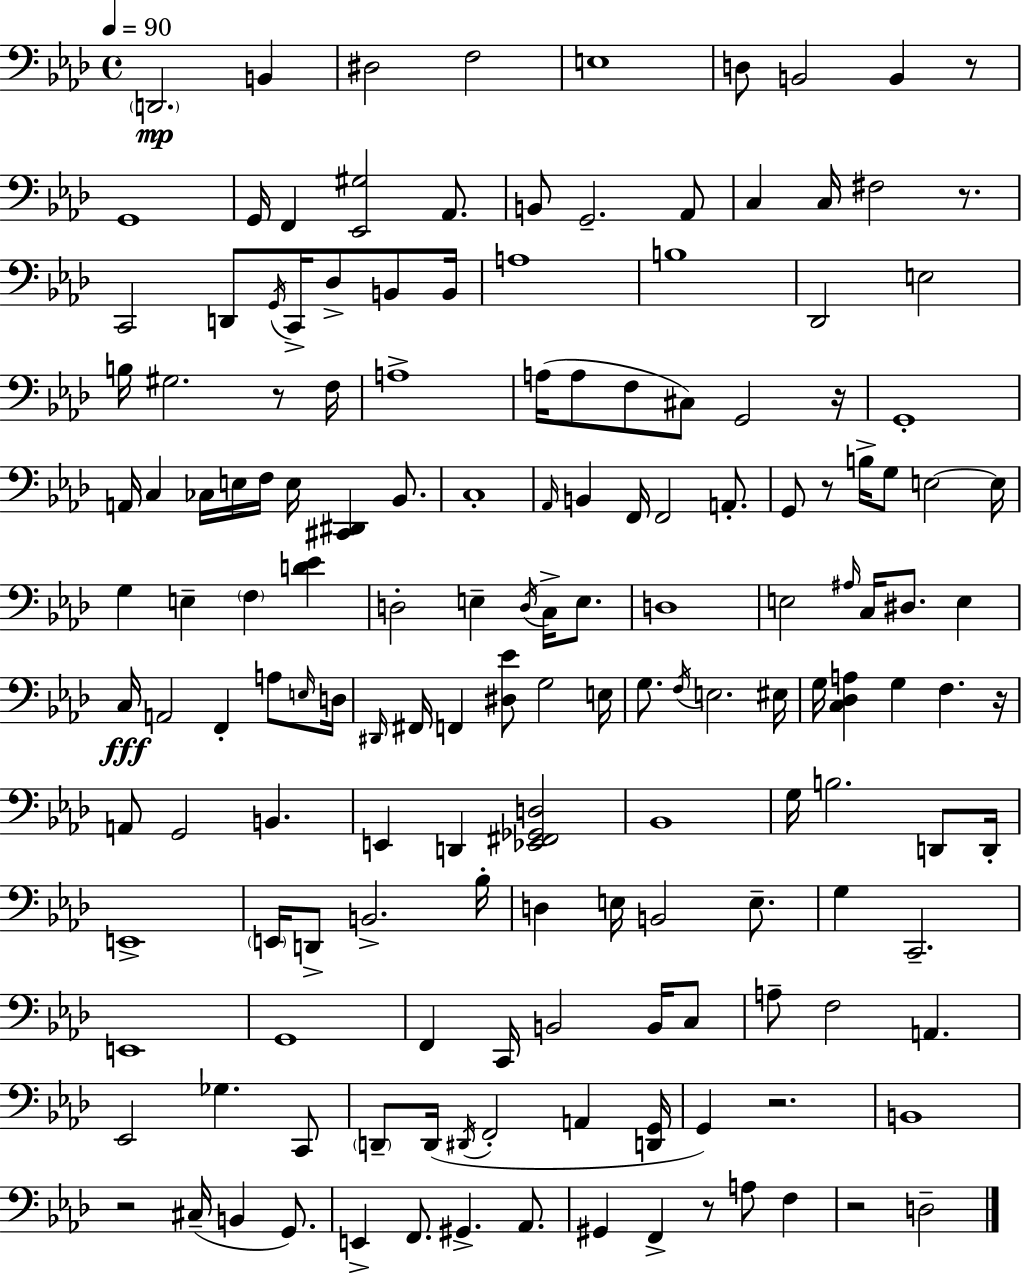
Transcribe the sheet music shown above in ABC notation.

X:1
T:
M:C
L:1/8
Q:1/4=90
K:Ab clef=bass
!mp!=D,,6 =B,,2 | ^D,4 F,4 | =E,8 | =D, =B,,4 =B,,2 z |
G,,8 | G,,/2 F,,2 [E,,^G,]4 A,,3/2 | =B,, !tenuto!G,,6 A,, | C,2 C,/2 ^F,4 z3/2 |
C,,4 =D,, {/G,,/2} !accent!C,,/2 !accent!_D, =B,, =B,,/2 | =A,8 | =B,8 | D,,4 =E,4 |
=B,/2 ^G,6 z F,/2 | !accent!=A,8 | (=A,/2 =A, F, ^C,) G,,4 z/2 | .G,,8 |
=A,,/2 C,2 _C,/2 =E,/2 F,/2 =E,/2 [^C,,^D,,]2 B,,3/2 | .C,8 | {A,,/2} =B,,2 F,,/2 F,,4 .=A,,3/2 | G,, z !accent!=B,/2 G, =E,4- =E,/2 |
G,2 !tenuto!=E,2 F,2 [=D_E]2 | .=D,4 !tenuto!=E,2 {/=D,/2} !accent!C,/2 =E,3/2 | =D,8 | =E,4 {^A,/2} C,/2 ^D,3/2 =E,2 |
!fff!C,/2 =A,,4 .F,,2 =A, {=E,/2} =D,/2 | {^D,,/2} ^F,,/2 =F,,2 [^D,E] G,4 =E,/2 | G,3/2 {/F,/2} =E,6 ^E,/2 | G,/2 [C,D,=A,]2 G,2 F,3 z/2 |
=A,, G,,4 =B,,3 | =E,,2 =D,,2 [_E,,^F,,_G,,=D,]4 | B,,8 | G,/2 =B,6 =D,, .=D,,/2 |
!accent!=E,,8 | =E,,/2 !accent!=D,, !accent!=B,,6 ._B,/2 | =D,2 =E,/2 =B,,4 !tenuto!=E,3/2 | G,2 !tenuto!C,,6 |
=E,,8 | G,,8 | F,,2 C,,/2 =B,,4 =B,,/2 C, | !tenuto!=A, F,4 =A,,3 |
E,,4 _G,3 C,, | !tenuto!=D,, (=D,,/2 {/^D,,/2} .F,,4 =A,,2 [=D,,G,,]/2 | G,,2) z6 | =B,,8 |
z4 (!tenuto!^C,/2 =B,,2 G,,3/2) | !accent!=E,,2 F,,3/2 !accent!^G,,3 A,,3/2 | ^G,,2 !accent!F,,2 z =A, F,2 | z4 !tenuto!=D,4 |]